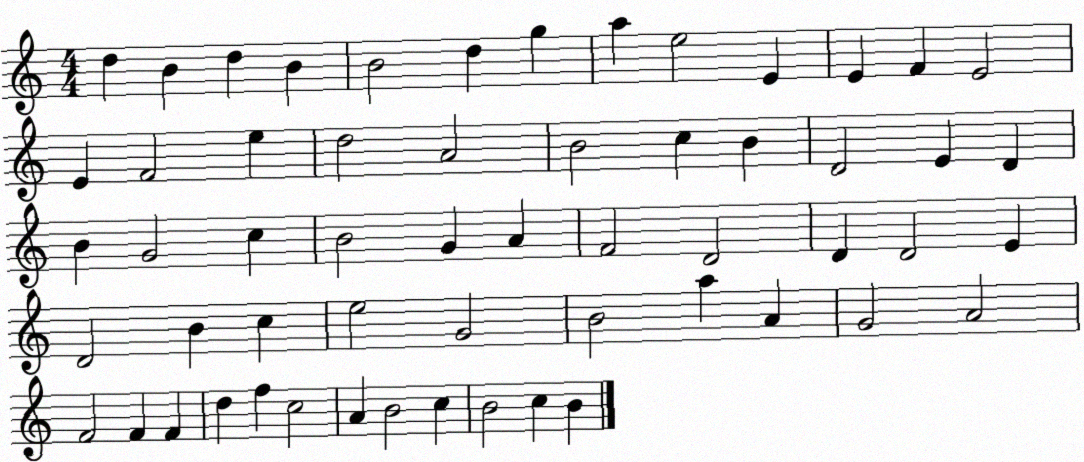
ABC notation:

X:1
T:
M:4/4
L:1/8
K:C
d2 B2 d2 B2 | B4 d2 g2 | a2 e4 E2 | E2 F2 E4 |
E2 F4 e2 | d4 A4 | B4 c2 B2 | D4 E2 D2 |
B2 G4 c2 | B4 G2 A2 | F4 D4 | D2 D4 E2 |
D4 B2 c2 | e4 G4 | B4 a2 A2 | G4 A4 |
F4 F2 F2 | d2 f2 c4 | A2 B4 c2 | B4 c2 B2 |]